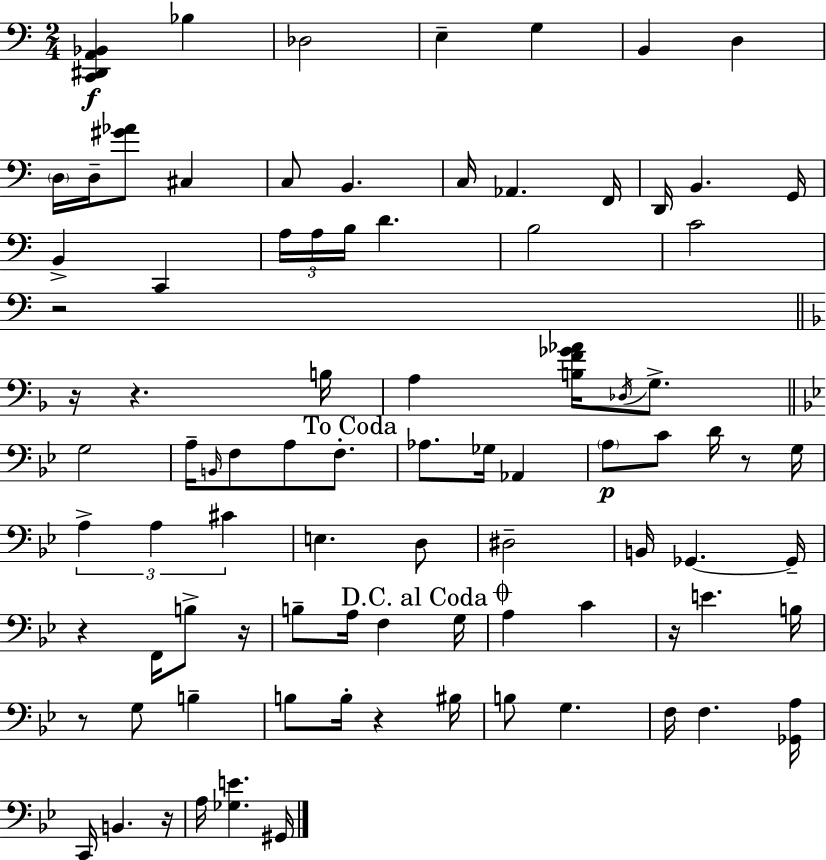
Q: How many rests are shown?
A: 10